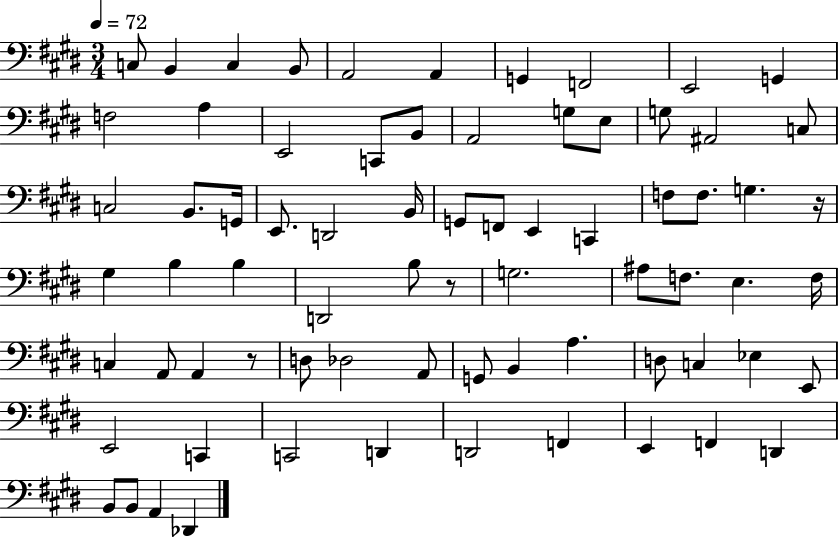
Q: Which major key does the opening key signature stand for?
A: E major